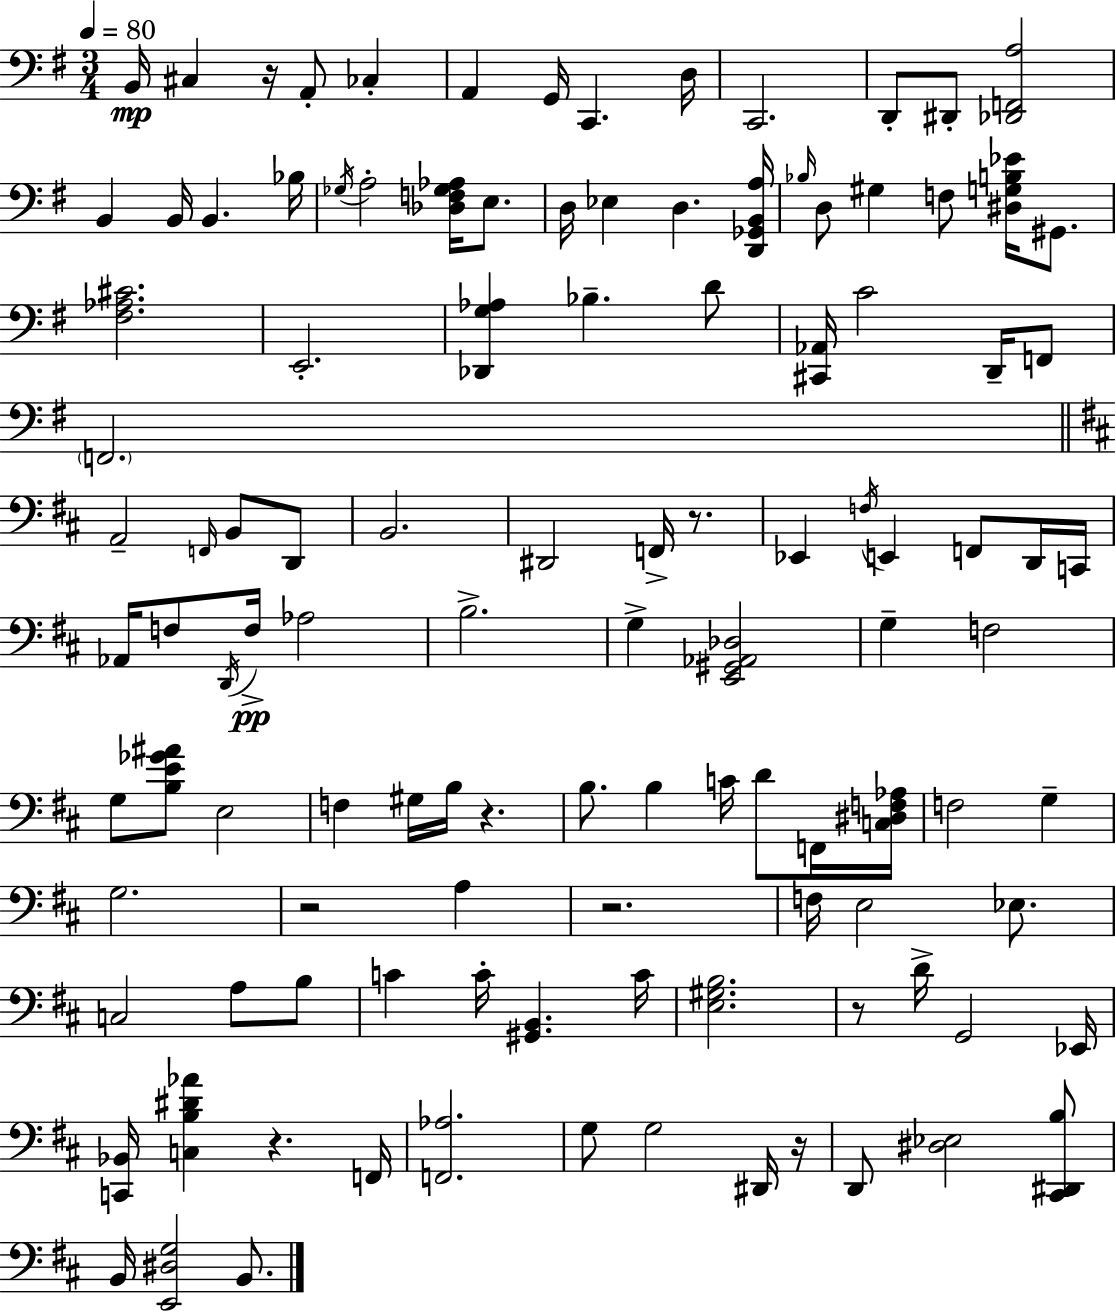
{
  \clef bass
  \numericTimeSignature
  \time 3/4
  \key g \major
  \tempo 4 = 80
  b,16\mp cis4 r16 a,8-. ces4-. | a,4 g,16 c,4. d16 | c,2. | d,8-. dis,8-. <des, f, a>2 | \break b,4 b,16 b,4. bes16 | \acciaccatura { ges16 } a2-. <des f ges aes>16 e8. | d16 ees4 d4. <d, ges, b, a>16 | \grace { bes16 } d8 gis4 f8 <dis g b ees'>16 gis,8. | \break <fis aes cis'>2. | e,2.-. | <des, g aes>4 bes4.-- d'8 | <cis, aes,>16 c'2 d,16-- f,8 | \break \parenthesize f,2. | \bar "||" \break \key d \major a,2-- \grace { f,16 } b,8 d,8 | b,2. | dis,2 f,16-> r8. | ees,4 \acciaccatura { f16 } e,4 f,8 d,16 c,16 | \break aes,16 f8 \acciaccatura { d,16 }\pp f16-> aes2 | b2.-> | g4-> <e, gis, aes, des>2 | g4-- f2 | \break g8 <b e' ges' ais'>8 e2 | f4 gis16 b16 r4. | b8. b4 c'16 d'8 f,16 <c dis f aes>16 | f2 g4-- | \break g2. | r2 a4 | r2. | f16 e2 ees8. | \break c2 a8 b8 | c'4 c'16-. <gis, b,>4. c'16 | <e gis b>2. | r8 d'16-> g,2 ees,16 | \break <c, bes,>16 <c b dis' aes'>4 r4. f,16 | <f, aes>2. | g8 g2 dis,16 r16 | d,8 <dis ees>2 <cis, dis, b>8 | \break b,16 <e, dis g>2 b,8. | \bar "|."
}